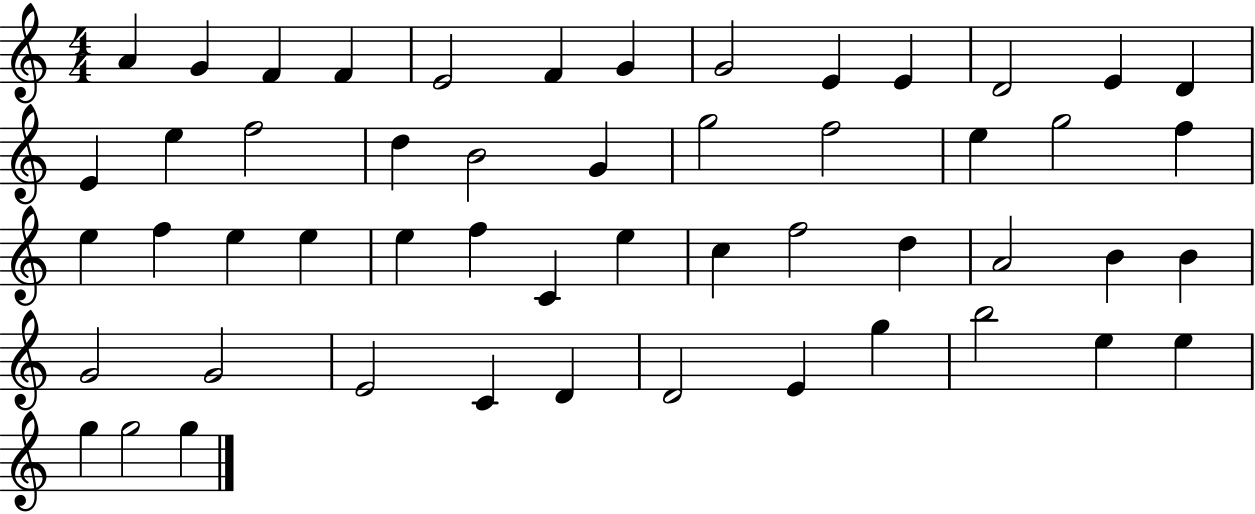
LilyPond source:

{
  \clef treble
  \numericTimeSignature
  \time 4/4
  \key c \major
  a'4 g'4 f'4 f'4 | e'2 f'4 g'4 | g'2 e'4 e'4 | d'2 e'4 d'4 | \break e'4 e''4 f''2 | d''4 b'2 g'4 | g''2 f''2 | e''4 g''2 f''4 | \break e''4 f''4 e''4 e''4 | e''4 f''4 c'4 e''4 | c''4 f''2 d''4 | a'2 b'4 b'4 | \break g'2 g'2 | e'2 c'4 d'4 | d'2 e'4 g''4 | b''2 e''4 e''4 | \break g''4 g''2 g''4 | \bar "|."
}